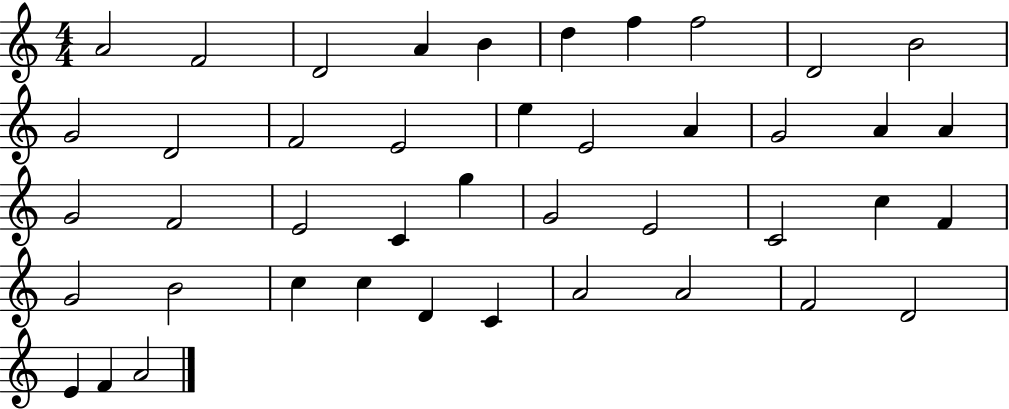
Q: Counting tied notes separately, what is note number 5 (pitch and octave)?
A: B4